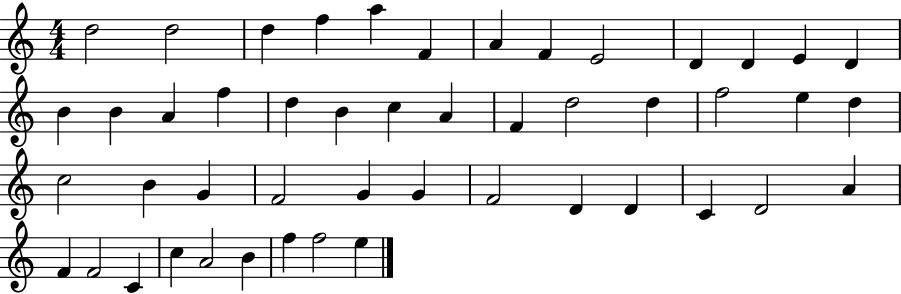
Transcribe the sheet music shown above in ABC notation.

X:1
T:
M:4/4
L:1/8
K:C
d4 d4 | d2 f2 a2 F2 | A2 F2 E4 | D2 D2 E2 D2 |
B2 B2 A2 f2 | d2 B2 c2 A2 | F2 d4 d2 | f4 e2 d2 |
c4 B2 G2 | F4 G2 G2 | F4 D2 D2 | C2 D4 A2 |
F2 F4 C2 | c2 A4 B2 | f2 f4 e2 |]